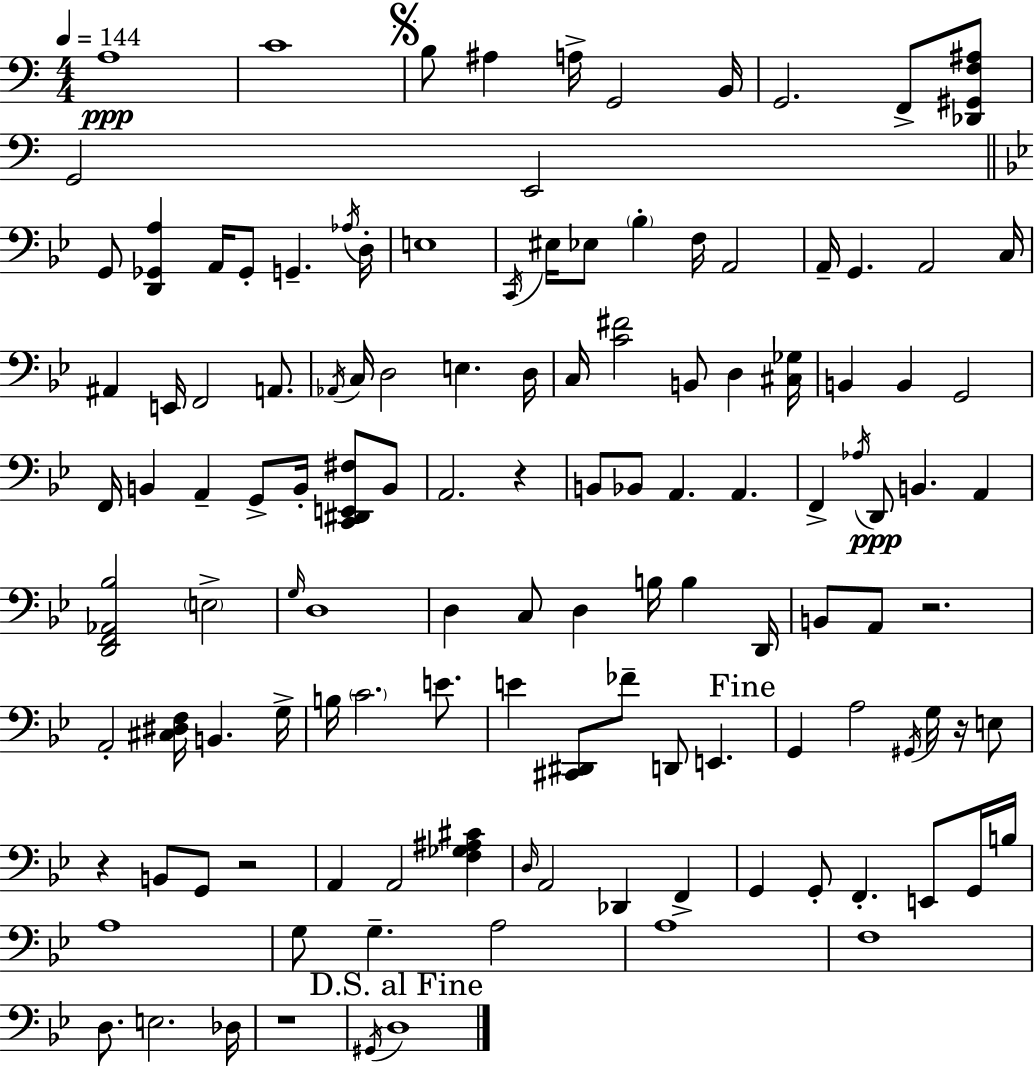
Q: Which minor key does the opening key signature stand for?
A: A minor